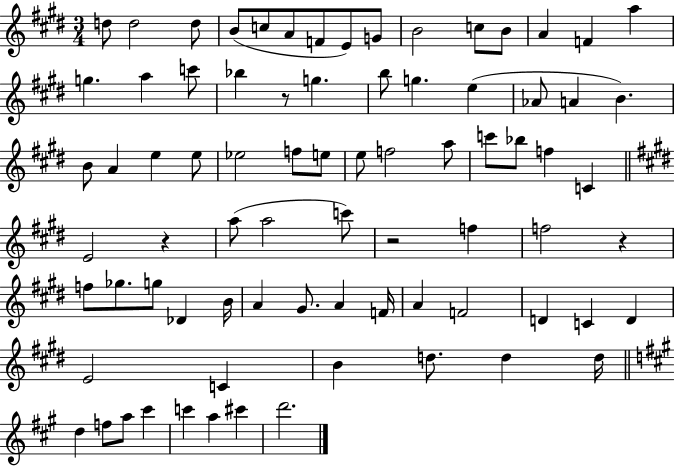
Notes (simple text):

D5/e D5/h D5/e B4/e C5/e A4/e F4/e E4/e G4/e B4/h C5/e B4/e A4/q F4/q A5/q G5/q. A5/q C6/e Bb5/q R/e G5/q. B5/e G5/q. E5/q Ab4/e A4/q B4/q. B4/e A4/q E5/q E5/e Eb5/h F5/e E5/e E5/e F5/h A5/e C6/e Bb5/e F5/q C4/q E4/h R/q A5/e A5/h C6/e R/h F5/q F5/h R/q F5/e Gb5/e. G5/e Db4/q B4/s A4/q G#4/e. A4/q F4/s A4/q F4/h D4/q C4/q D4/q E4/h C4/q B4/q D5/e. D5/q D5/s D5/q F5/e A5/e C#6/q C6/q A5/q C#6/q D6/h.